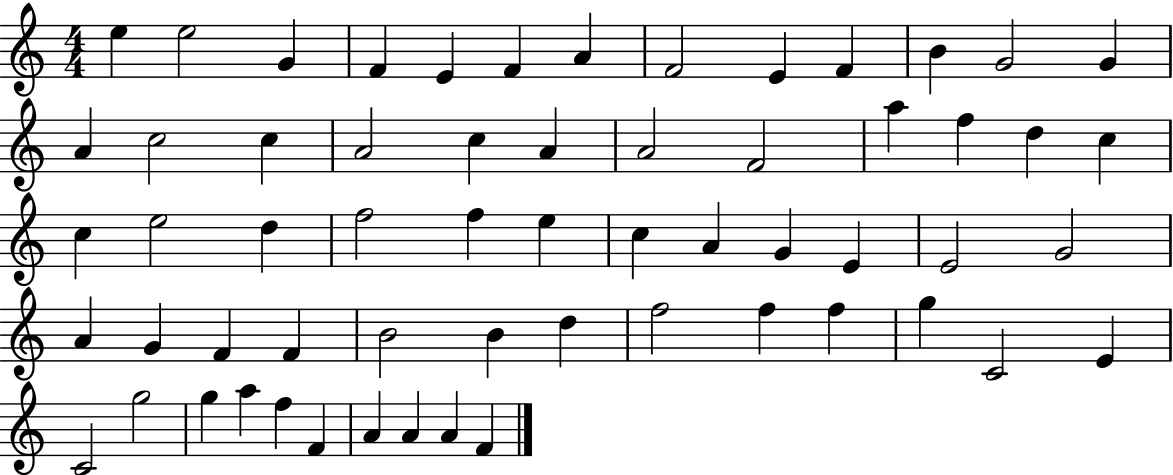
{
  \clef treble
  \numericTimeSignature
  \time 4/4
  \key c \major
  e''4 e''2 g'4 | f'4 e'4 f'4 a'4 | f'2 e'4 f'4 | b'4 g'2 g'4 | \break a'4 c''2 c''4 | a'2 c''4 a'4 | a'2 f'2 | a''4 f''4 d''4 c''4 | \break c''4 e''2 d''4 | f''2 f''4 e''4 | c''4 a'4 g'4 e'4 | e'2 g'2 | \break a'4 g'4 f'4 f'4 | b'2 b'4 d''4 | f''2 f''4 f''4 | g''4 c'2 e'4 | \break c'2 g''2 | g''4 a''4 f''4 f'4 | a'4 a'4 a'4 f'4 | \bar "|."
}